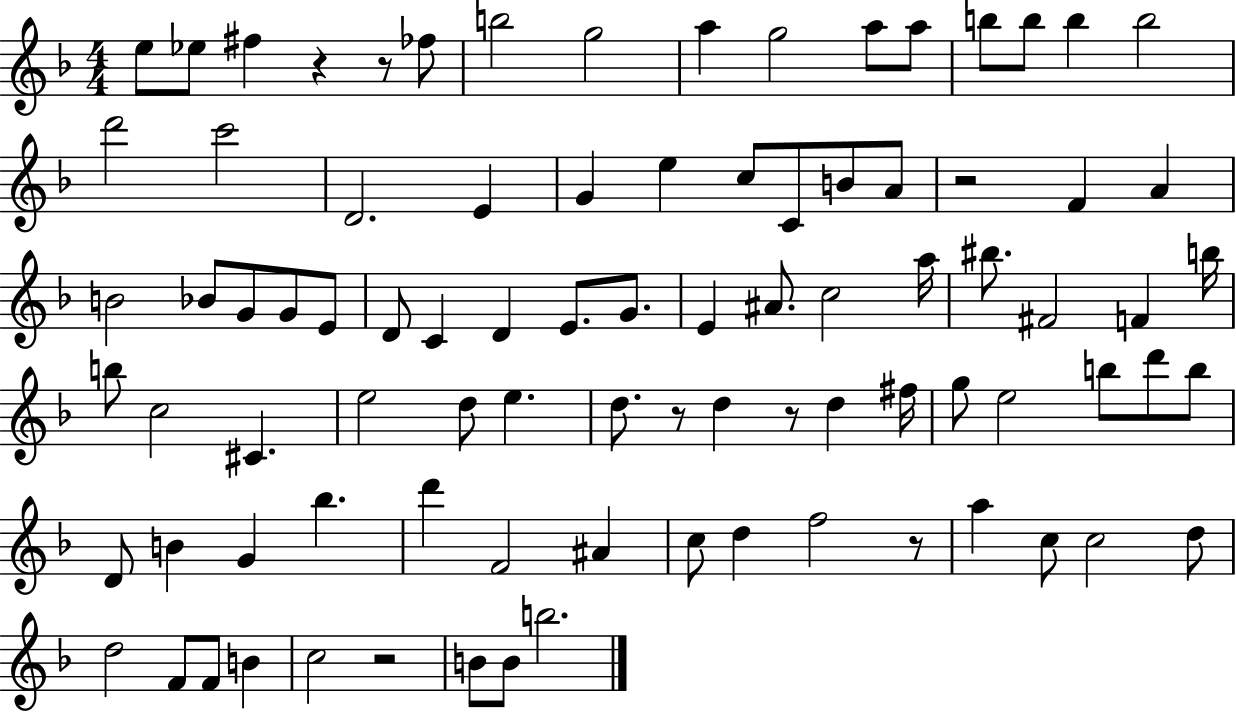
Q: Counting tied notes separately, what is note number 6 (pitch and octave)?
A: G5